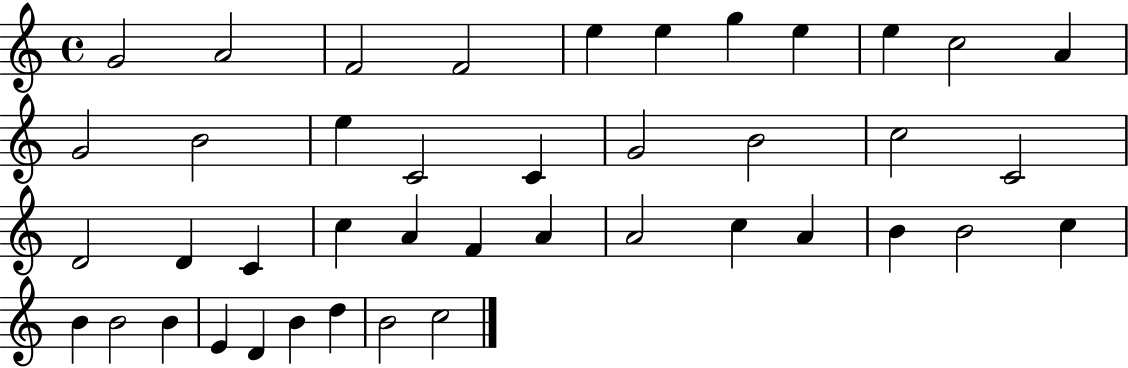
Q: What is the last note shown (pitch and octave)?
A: C5